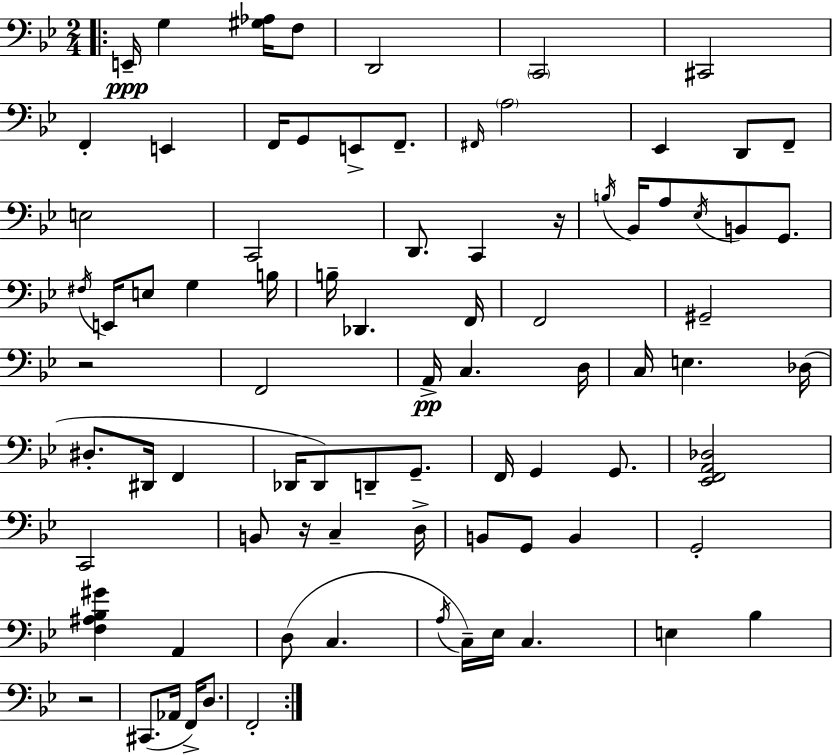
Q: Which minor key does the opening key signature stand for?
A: G minor